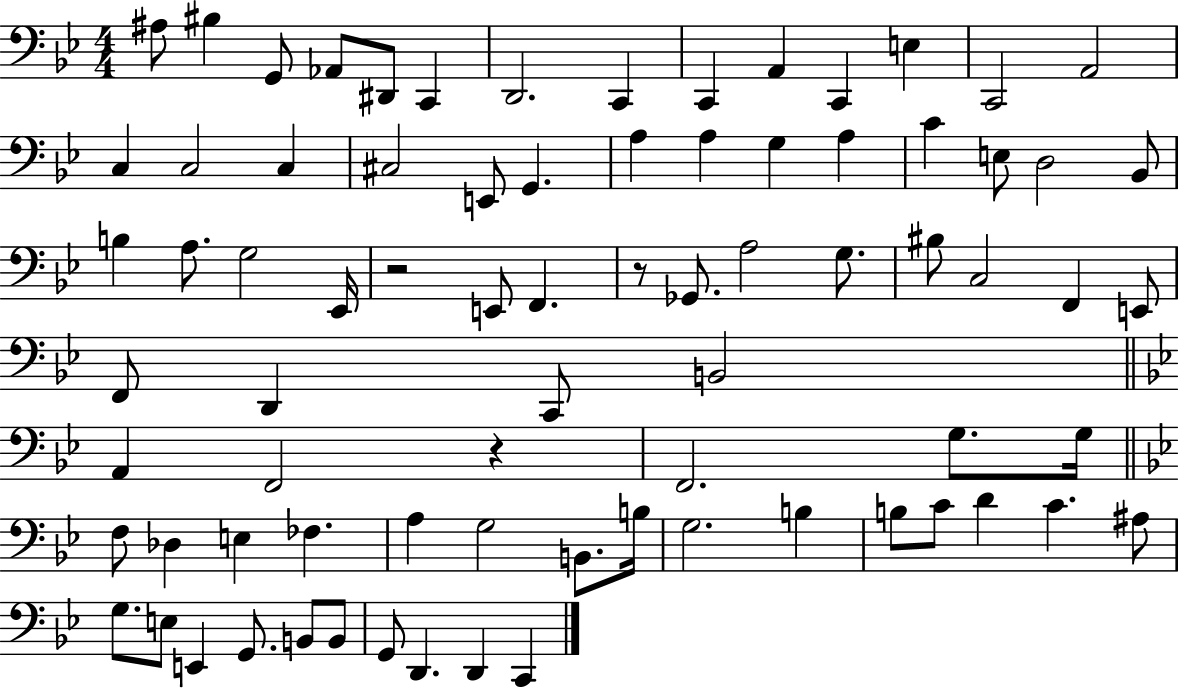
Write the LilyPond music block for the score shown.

{
  \clef bass
  \numericTimeSignature
  \time 4/4
  \key bes \major
  ais8 bis4 g,8 aes,8 dis,8 c,4 | d,2. c,4 | c,4 a,4 c,4 e4 | c,2 a,2 | \break c4 c2 c4 | cis2 e,8 g,4. | a4 a4 g4 a4 | c'4 e8 d2 bes,8 | \break b4 a8. g2 ees,16 | r2 e,8 f,4. | r8 ges,8. a2 g8. | bis8 c2 f,4 e,8 | \break f,8 d,4 c,8 b,2 | \bar "||" \break \key g \minor a,4 f,2 r4 | f,2. g8. g16 | \bar "||" \break \key g \minor f8 des4 e4 fes4. | a4 g2 b,8. b16 | g2. b4 | b8 c'8 d'4 c'4. ais8 | \break g8. e8 e,4 g,8. b,8 b,8 | g,8 d,4. d,4 c,4 | \bar "|."
}